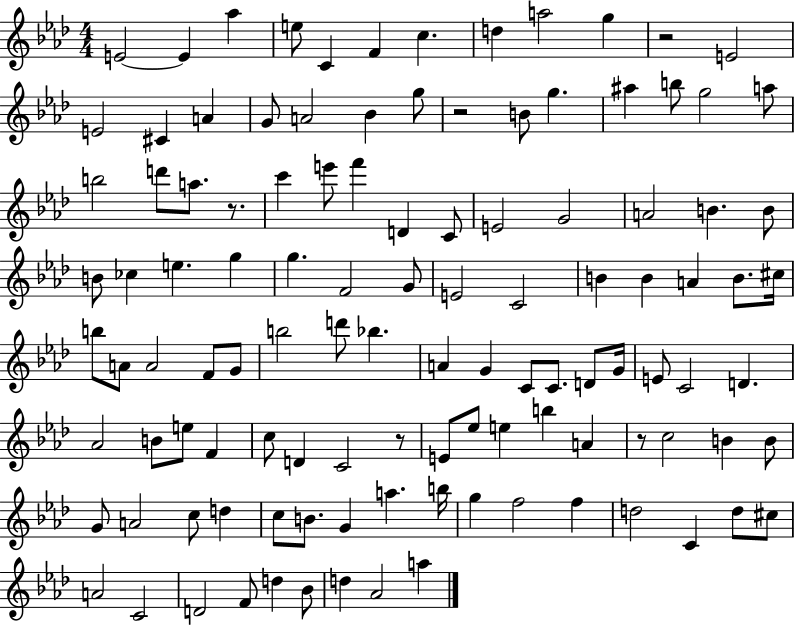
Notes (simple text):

E4/h E4/q Ab5/q E5/e C4/q F4/q C5/q. D5/q A5/h G5/q R/h E4/h E4/h C#4/q A4/q G4/e A4/h Bb4/q G5/e R/h B4/e G5/q. A#5/q B5/e G5/h A5/e B5/h D6/e A5/e. R/e. C6/q E6/e F6/q D4/q C4/e E4/h G4/h A4/h B4/q. B4/e B4/e Cb5/q E5/q. G5/q G5/q. F4/h G4/e E4/h C4/h B4/q B4/q A4/q B4/e. C#5/s B5/e A4/e A4/h F4/e G4/e B5/h D6/e Bb5/q. A4/q G4/q C4/e C4/e. D4/e G4/s E4/e C4/h D4/q. Ab4/h B4/e E5/e F4/q C5/e D4/q C4/h R/e E4/e Eb5/e E5/q B5/q A4/q R/e C5/h B4/q B4/e G4/e A4/h C5/e D5/q C5/e B4/e. G4/q A5/q. B5/s G5/q F5/h F5/q D5/h C4/q D5/e C#5/e A4/h C4/h D4/h F4/e D5/q Bb4/e D5/q Ab4/h A5/q